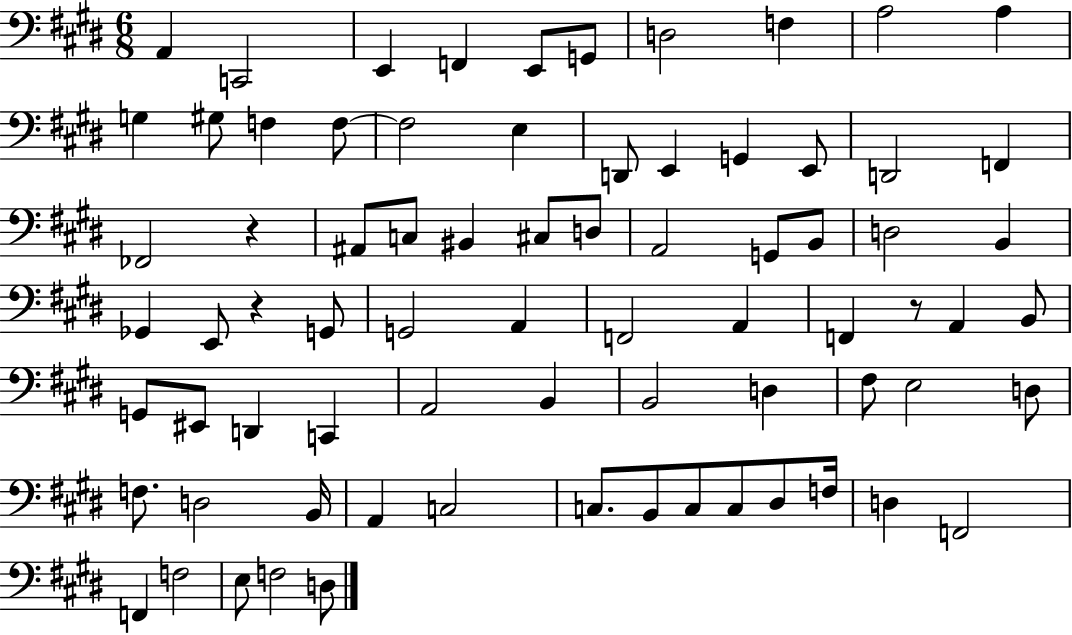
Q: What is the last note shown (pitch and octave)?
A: D3